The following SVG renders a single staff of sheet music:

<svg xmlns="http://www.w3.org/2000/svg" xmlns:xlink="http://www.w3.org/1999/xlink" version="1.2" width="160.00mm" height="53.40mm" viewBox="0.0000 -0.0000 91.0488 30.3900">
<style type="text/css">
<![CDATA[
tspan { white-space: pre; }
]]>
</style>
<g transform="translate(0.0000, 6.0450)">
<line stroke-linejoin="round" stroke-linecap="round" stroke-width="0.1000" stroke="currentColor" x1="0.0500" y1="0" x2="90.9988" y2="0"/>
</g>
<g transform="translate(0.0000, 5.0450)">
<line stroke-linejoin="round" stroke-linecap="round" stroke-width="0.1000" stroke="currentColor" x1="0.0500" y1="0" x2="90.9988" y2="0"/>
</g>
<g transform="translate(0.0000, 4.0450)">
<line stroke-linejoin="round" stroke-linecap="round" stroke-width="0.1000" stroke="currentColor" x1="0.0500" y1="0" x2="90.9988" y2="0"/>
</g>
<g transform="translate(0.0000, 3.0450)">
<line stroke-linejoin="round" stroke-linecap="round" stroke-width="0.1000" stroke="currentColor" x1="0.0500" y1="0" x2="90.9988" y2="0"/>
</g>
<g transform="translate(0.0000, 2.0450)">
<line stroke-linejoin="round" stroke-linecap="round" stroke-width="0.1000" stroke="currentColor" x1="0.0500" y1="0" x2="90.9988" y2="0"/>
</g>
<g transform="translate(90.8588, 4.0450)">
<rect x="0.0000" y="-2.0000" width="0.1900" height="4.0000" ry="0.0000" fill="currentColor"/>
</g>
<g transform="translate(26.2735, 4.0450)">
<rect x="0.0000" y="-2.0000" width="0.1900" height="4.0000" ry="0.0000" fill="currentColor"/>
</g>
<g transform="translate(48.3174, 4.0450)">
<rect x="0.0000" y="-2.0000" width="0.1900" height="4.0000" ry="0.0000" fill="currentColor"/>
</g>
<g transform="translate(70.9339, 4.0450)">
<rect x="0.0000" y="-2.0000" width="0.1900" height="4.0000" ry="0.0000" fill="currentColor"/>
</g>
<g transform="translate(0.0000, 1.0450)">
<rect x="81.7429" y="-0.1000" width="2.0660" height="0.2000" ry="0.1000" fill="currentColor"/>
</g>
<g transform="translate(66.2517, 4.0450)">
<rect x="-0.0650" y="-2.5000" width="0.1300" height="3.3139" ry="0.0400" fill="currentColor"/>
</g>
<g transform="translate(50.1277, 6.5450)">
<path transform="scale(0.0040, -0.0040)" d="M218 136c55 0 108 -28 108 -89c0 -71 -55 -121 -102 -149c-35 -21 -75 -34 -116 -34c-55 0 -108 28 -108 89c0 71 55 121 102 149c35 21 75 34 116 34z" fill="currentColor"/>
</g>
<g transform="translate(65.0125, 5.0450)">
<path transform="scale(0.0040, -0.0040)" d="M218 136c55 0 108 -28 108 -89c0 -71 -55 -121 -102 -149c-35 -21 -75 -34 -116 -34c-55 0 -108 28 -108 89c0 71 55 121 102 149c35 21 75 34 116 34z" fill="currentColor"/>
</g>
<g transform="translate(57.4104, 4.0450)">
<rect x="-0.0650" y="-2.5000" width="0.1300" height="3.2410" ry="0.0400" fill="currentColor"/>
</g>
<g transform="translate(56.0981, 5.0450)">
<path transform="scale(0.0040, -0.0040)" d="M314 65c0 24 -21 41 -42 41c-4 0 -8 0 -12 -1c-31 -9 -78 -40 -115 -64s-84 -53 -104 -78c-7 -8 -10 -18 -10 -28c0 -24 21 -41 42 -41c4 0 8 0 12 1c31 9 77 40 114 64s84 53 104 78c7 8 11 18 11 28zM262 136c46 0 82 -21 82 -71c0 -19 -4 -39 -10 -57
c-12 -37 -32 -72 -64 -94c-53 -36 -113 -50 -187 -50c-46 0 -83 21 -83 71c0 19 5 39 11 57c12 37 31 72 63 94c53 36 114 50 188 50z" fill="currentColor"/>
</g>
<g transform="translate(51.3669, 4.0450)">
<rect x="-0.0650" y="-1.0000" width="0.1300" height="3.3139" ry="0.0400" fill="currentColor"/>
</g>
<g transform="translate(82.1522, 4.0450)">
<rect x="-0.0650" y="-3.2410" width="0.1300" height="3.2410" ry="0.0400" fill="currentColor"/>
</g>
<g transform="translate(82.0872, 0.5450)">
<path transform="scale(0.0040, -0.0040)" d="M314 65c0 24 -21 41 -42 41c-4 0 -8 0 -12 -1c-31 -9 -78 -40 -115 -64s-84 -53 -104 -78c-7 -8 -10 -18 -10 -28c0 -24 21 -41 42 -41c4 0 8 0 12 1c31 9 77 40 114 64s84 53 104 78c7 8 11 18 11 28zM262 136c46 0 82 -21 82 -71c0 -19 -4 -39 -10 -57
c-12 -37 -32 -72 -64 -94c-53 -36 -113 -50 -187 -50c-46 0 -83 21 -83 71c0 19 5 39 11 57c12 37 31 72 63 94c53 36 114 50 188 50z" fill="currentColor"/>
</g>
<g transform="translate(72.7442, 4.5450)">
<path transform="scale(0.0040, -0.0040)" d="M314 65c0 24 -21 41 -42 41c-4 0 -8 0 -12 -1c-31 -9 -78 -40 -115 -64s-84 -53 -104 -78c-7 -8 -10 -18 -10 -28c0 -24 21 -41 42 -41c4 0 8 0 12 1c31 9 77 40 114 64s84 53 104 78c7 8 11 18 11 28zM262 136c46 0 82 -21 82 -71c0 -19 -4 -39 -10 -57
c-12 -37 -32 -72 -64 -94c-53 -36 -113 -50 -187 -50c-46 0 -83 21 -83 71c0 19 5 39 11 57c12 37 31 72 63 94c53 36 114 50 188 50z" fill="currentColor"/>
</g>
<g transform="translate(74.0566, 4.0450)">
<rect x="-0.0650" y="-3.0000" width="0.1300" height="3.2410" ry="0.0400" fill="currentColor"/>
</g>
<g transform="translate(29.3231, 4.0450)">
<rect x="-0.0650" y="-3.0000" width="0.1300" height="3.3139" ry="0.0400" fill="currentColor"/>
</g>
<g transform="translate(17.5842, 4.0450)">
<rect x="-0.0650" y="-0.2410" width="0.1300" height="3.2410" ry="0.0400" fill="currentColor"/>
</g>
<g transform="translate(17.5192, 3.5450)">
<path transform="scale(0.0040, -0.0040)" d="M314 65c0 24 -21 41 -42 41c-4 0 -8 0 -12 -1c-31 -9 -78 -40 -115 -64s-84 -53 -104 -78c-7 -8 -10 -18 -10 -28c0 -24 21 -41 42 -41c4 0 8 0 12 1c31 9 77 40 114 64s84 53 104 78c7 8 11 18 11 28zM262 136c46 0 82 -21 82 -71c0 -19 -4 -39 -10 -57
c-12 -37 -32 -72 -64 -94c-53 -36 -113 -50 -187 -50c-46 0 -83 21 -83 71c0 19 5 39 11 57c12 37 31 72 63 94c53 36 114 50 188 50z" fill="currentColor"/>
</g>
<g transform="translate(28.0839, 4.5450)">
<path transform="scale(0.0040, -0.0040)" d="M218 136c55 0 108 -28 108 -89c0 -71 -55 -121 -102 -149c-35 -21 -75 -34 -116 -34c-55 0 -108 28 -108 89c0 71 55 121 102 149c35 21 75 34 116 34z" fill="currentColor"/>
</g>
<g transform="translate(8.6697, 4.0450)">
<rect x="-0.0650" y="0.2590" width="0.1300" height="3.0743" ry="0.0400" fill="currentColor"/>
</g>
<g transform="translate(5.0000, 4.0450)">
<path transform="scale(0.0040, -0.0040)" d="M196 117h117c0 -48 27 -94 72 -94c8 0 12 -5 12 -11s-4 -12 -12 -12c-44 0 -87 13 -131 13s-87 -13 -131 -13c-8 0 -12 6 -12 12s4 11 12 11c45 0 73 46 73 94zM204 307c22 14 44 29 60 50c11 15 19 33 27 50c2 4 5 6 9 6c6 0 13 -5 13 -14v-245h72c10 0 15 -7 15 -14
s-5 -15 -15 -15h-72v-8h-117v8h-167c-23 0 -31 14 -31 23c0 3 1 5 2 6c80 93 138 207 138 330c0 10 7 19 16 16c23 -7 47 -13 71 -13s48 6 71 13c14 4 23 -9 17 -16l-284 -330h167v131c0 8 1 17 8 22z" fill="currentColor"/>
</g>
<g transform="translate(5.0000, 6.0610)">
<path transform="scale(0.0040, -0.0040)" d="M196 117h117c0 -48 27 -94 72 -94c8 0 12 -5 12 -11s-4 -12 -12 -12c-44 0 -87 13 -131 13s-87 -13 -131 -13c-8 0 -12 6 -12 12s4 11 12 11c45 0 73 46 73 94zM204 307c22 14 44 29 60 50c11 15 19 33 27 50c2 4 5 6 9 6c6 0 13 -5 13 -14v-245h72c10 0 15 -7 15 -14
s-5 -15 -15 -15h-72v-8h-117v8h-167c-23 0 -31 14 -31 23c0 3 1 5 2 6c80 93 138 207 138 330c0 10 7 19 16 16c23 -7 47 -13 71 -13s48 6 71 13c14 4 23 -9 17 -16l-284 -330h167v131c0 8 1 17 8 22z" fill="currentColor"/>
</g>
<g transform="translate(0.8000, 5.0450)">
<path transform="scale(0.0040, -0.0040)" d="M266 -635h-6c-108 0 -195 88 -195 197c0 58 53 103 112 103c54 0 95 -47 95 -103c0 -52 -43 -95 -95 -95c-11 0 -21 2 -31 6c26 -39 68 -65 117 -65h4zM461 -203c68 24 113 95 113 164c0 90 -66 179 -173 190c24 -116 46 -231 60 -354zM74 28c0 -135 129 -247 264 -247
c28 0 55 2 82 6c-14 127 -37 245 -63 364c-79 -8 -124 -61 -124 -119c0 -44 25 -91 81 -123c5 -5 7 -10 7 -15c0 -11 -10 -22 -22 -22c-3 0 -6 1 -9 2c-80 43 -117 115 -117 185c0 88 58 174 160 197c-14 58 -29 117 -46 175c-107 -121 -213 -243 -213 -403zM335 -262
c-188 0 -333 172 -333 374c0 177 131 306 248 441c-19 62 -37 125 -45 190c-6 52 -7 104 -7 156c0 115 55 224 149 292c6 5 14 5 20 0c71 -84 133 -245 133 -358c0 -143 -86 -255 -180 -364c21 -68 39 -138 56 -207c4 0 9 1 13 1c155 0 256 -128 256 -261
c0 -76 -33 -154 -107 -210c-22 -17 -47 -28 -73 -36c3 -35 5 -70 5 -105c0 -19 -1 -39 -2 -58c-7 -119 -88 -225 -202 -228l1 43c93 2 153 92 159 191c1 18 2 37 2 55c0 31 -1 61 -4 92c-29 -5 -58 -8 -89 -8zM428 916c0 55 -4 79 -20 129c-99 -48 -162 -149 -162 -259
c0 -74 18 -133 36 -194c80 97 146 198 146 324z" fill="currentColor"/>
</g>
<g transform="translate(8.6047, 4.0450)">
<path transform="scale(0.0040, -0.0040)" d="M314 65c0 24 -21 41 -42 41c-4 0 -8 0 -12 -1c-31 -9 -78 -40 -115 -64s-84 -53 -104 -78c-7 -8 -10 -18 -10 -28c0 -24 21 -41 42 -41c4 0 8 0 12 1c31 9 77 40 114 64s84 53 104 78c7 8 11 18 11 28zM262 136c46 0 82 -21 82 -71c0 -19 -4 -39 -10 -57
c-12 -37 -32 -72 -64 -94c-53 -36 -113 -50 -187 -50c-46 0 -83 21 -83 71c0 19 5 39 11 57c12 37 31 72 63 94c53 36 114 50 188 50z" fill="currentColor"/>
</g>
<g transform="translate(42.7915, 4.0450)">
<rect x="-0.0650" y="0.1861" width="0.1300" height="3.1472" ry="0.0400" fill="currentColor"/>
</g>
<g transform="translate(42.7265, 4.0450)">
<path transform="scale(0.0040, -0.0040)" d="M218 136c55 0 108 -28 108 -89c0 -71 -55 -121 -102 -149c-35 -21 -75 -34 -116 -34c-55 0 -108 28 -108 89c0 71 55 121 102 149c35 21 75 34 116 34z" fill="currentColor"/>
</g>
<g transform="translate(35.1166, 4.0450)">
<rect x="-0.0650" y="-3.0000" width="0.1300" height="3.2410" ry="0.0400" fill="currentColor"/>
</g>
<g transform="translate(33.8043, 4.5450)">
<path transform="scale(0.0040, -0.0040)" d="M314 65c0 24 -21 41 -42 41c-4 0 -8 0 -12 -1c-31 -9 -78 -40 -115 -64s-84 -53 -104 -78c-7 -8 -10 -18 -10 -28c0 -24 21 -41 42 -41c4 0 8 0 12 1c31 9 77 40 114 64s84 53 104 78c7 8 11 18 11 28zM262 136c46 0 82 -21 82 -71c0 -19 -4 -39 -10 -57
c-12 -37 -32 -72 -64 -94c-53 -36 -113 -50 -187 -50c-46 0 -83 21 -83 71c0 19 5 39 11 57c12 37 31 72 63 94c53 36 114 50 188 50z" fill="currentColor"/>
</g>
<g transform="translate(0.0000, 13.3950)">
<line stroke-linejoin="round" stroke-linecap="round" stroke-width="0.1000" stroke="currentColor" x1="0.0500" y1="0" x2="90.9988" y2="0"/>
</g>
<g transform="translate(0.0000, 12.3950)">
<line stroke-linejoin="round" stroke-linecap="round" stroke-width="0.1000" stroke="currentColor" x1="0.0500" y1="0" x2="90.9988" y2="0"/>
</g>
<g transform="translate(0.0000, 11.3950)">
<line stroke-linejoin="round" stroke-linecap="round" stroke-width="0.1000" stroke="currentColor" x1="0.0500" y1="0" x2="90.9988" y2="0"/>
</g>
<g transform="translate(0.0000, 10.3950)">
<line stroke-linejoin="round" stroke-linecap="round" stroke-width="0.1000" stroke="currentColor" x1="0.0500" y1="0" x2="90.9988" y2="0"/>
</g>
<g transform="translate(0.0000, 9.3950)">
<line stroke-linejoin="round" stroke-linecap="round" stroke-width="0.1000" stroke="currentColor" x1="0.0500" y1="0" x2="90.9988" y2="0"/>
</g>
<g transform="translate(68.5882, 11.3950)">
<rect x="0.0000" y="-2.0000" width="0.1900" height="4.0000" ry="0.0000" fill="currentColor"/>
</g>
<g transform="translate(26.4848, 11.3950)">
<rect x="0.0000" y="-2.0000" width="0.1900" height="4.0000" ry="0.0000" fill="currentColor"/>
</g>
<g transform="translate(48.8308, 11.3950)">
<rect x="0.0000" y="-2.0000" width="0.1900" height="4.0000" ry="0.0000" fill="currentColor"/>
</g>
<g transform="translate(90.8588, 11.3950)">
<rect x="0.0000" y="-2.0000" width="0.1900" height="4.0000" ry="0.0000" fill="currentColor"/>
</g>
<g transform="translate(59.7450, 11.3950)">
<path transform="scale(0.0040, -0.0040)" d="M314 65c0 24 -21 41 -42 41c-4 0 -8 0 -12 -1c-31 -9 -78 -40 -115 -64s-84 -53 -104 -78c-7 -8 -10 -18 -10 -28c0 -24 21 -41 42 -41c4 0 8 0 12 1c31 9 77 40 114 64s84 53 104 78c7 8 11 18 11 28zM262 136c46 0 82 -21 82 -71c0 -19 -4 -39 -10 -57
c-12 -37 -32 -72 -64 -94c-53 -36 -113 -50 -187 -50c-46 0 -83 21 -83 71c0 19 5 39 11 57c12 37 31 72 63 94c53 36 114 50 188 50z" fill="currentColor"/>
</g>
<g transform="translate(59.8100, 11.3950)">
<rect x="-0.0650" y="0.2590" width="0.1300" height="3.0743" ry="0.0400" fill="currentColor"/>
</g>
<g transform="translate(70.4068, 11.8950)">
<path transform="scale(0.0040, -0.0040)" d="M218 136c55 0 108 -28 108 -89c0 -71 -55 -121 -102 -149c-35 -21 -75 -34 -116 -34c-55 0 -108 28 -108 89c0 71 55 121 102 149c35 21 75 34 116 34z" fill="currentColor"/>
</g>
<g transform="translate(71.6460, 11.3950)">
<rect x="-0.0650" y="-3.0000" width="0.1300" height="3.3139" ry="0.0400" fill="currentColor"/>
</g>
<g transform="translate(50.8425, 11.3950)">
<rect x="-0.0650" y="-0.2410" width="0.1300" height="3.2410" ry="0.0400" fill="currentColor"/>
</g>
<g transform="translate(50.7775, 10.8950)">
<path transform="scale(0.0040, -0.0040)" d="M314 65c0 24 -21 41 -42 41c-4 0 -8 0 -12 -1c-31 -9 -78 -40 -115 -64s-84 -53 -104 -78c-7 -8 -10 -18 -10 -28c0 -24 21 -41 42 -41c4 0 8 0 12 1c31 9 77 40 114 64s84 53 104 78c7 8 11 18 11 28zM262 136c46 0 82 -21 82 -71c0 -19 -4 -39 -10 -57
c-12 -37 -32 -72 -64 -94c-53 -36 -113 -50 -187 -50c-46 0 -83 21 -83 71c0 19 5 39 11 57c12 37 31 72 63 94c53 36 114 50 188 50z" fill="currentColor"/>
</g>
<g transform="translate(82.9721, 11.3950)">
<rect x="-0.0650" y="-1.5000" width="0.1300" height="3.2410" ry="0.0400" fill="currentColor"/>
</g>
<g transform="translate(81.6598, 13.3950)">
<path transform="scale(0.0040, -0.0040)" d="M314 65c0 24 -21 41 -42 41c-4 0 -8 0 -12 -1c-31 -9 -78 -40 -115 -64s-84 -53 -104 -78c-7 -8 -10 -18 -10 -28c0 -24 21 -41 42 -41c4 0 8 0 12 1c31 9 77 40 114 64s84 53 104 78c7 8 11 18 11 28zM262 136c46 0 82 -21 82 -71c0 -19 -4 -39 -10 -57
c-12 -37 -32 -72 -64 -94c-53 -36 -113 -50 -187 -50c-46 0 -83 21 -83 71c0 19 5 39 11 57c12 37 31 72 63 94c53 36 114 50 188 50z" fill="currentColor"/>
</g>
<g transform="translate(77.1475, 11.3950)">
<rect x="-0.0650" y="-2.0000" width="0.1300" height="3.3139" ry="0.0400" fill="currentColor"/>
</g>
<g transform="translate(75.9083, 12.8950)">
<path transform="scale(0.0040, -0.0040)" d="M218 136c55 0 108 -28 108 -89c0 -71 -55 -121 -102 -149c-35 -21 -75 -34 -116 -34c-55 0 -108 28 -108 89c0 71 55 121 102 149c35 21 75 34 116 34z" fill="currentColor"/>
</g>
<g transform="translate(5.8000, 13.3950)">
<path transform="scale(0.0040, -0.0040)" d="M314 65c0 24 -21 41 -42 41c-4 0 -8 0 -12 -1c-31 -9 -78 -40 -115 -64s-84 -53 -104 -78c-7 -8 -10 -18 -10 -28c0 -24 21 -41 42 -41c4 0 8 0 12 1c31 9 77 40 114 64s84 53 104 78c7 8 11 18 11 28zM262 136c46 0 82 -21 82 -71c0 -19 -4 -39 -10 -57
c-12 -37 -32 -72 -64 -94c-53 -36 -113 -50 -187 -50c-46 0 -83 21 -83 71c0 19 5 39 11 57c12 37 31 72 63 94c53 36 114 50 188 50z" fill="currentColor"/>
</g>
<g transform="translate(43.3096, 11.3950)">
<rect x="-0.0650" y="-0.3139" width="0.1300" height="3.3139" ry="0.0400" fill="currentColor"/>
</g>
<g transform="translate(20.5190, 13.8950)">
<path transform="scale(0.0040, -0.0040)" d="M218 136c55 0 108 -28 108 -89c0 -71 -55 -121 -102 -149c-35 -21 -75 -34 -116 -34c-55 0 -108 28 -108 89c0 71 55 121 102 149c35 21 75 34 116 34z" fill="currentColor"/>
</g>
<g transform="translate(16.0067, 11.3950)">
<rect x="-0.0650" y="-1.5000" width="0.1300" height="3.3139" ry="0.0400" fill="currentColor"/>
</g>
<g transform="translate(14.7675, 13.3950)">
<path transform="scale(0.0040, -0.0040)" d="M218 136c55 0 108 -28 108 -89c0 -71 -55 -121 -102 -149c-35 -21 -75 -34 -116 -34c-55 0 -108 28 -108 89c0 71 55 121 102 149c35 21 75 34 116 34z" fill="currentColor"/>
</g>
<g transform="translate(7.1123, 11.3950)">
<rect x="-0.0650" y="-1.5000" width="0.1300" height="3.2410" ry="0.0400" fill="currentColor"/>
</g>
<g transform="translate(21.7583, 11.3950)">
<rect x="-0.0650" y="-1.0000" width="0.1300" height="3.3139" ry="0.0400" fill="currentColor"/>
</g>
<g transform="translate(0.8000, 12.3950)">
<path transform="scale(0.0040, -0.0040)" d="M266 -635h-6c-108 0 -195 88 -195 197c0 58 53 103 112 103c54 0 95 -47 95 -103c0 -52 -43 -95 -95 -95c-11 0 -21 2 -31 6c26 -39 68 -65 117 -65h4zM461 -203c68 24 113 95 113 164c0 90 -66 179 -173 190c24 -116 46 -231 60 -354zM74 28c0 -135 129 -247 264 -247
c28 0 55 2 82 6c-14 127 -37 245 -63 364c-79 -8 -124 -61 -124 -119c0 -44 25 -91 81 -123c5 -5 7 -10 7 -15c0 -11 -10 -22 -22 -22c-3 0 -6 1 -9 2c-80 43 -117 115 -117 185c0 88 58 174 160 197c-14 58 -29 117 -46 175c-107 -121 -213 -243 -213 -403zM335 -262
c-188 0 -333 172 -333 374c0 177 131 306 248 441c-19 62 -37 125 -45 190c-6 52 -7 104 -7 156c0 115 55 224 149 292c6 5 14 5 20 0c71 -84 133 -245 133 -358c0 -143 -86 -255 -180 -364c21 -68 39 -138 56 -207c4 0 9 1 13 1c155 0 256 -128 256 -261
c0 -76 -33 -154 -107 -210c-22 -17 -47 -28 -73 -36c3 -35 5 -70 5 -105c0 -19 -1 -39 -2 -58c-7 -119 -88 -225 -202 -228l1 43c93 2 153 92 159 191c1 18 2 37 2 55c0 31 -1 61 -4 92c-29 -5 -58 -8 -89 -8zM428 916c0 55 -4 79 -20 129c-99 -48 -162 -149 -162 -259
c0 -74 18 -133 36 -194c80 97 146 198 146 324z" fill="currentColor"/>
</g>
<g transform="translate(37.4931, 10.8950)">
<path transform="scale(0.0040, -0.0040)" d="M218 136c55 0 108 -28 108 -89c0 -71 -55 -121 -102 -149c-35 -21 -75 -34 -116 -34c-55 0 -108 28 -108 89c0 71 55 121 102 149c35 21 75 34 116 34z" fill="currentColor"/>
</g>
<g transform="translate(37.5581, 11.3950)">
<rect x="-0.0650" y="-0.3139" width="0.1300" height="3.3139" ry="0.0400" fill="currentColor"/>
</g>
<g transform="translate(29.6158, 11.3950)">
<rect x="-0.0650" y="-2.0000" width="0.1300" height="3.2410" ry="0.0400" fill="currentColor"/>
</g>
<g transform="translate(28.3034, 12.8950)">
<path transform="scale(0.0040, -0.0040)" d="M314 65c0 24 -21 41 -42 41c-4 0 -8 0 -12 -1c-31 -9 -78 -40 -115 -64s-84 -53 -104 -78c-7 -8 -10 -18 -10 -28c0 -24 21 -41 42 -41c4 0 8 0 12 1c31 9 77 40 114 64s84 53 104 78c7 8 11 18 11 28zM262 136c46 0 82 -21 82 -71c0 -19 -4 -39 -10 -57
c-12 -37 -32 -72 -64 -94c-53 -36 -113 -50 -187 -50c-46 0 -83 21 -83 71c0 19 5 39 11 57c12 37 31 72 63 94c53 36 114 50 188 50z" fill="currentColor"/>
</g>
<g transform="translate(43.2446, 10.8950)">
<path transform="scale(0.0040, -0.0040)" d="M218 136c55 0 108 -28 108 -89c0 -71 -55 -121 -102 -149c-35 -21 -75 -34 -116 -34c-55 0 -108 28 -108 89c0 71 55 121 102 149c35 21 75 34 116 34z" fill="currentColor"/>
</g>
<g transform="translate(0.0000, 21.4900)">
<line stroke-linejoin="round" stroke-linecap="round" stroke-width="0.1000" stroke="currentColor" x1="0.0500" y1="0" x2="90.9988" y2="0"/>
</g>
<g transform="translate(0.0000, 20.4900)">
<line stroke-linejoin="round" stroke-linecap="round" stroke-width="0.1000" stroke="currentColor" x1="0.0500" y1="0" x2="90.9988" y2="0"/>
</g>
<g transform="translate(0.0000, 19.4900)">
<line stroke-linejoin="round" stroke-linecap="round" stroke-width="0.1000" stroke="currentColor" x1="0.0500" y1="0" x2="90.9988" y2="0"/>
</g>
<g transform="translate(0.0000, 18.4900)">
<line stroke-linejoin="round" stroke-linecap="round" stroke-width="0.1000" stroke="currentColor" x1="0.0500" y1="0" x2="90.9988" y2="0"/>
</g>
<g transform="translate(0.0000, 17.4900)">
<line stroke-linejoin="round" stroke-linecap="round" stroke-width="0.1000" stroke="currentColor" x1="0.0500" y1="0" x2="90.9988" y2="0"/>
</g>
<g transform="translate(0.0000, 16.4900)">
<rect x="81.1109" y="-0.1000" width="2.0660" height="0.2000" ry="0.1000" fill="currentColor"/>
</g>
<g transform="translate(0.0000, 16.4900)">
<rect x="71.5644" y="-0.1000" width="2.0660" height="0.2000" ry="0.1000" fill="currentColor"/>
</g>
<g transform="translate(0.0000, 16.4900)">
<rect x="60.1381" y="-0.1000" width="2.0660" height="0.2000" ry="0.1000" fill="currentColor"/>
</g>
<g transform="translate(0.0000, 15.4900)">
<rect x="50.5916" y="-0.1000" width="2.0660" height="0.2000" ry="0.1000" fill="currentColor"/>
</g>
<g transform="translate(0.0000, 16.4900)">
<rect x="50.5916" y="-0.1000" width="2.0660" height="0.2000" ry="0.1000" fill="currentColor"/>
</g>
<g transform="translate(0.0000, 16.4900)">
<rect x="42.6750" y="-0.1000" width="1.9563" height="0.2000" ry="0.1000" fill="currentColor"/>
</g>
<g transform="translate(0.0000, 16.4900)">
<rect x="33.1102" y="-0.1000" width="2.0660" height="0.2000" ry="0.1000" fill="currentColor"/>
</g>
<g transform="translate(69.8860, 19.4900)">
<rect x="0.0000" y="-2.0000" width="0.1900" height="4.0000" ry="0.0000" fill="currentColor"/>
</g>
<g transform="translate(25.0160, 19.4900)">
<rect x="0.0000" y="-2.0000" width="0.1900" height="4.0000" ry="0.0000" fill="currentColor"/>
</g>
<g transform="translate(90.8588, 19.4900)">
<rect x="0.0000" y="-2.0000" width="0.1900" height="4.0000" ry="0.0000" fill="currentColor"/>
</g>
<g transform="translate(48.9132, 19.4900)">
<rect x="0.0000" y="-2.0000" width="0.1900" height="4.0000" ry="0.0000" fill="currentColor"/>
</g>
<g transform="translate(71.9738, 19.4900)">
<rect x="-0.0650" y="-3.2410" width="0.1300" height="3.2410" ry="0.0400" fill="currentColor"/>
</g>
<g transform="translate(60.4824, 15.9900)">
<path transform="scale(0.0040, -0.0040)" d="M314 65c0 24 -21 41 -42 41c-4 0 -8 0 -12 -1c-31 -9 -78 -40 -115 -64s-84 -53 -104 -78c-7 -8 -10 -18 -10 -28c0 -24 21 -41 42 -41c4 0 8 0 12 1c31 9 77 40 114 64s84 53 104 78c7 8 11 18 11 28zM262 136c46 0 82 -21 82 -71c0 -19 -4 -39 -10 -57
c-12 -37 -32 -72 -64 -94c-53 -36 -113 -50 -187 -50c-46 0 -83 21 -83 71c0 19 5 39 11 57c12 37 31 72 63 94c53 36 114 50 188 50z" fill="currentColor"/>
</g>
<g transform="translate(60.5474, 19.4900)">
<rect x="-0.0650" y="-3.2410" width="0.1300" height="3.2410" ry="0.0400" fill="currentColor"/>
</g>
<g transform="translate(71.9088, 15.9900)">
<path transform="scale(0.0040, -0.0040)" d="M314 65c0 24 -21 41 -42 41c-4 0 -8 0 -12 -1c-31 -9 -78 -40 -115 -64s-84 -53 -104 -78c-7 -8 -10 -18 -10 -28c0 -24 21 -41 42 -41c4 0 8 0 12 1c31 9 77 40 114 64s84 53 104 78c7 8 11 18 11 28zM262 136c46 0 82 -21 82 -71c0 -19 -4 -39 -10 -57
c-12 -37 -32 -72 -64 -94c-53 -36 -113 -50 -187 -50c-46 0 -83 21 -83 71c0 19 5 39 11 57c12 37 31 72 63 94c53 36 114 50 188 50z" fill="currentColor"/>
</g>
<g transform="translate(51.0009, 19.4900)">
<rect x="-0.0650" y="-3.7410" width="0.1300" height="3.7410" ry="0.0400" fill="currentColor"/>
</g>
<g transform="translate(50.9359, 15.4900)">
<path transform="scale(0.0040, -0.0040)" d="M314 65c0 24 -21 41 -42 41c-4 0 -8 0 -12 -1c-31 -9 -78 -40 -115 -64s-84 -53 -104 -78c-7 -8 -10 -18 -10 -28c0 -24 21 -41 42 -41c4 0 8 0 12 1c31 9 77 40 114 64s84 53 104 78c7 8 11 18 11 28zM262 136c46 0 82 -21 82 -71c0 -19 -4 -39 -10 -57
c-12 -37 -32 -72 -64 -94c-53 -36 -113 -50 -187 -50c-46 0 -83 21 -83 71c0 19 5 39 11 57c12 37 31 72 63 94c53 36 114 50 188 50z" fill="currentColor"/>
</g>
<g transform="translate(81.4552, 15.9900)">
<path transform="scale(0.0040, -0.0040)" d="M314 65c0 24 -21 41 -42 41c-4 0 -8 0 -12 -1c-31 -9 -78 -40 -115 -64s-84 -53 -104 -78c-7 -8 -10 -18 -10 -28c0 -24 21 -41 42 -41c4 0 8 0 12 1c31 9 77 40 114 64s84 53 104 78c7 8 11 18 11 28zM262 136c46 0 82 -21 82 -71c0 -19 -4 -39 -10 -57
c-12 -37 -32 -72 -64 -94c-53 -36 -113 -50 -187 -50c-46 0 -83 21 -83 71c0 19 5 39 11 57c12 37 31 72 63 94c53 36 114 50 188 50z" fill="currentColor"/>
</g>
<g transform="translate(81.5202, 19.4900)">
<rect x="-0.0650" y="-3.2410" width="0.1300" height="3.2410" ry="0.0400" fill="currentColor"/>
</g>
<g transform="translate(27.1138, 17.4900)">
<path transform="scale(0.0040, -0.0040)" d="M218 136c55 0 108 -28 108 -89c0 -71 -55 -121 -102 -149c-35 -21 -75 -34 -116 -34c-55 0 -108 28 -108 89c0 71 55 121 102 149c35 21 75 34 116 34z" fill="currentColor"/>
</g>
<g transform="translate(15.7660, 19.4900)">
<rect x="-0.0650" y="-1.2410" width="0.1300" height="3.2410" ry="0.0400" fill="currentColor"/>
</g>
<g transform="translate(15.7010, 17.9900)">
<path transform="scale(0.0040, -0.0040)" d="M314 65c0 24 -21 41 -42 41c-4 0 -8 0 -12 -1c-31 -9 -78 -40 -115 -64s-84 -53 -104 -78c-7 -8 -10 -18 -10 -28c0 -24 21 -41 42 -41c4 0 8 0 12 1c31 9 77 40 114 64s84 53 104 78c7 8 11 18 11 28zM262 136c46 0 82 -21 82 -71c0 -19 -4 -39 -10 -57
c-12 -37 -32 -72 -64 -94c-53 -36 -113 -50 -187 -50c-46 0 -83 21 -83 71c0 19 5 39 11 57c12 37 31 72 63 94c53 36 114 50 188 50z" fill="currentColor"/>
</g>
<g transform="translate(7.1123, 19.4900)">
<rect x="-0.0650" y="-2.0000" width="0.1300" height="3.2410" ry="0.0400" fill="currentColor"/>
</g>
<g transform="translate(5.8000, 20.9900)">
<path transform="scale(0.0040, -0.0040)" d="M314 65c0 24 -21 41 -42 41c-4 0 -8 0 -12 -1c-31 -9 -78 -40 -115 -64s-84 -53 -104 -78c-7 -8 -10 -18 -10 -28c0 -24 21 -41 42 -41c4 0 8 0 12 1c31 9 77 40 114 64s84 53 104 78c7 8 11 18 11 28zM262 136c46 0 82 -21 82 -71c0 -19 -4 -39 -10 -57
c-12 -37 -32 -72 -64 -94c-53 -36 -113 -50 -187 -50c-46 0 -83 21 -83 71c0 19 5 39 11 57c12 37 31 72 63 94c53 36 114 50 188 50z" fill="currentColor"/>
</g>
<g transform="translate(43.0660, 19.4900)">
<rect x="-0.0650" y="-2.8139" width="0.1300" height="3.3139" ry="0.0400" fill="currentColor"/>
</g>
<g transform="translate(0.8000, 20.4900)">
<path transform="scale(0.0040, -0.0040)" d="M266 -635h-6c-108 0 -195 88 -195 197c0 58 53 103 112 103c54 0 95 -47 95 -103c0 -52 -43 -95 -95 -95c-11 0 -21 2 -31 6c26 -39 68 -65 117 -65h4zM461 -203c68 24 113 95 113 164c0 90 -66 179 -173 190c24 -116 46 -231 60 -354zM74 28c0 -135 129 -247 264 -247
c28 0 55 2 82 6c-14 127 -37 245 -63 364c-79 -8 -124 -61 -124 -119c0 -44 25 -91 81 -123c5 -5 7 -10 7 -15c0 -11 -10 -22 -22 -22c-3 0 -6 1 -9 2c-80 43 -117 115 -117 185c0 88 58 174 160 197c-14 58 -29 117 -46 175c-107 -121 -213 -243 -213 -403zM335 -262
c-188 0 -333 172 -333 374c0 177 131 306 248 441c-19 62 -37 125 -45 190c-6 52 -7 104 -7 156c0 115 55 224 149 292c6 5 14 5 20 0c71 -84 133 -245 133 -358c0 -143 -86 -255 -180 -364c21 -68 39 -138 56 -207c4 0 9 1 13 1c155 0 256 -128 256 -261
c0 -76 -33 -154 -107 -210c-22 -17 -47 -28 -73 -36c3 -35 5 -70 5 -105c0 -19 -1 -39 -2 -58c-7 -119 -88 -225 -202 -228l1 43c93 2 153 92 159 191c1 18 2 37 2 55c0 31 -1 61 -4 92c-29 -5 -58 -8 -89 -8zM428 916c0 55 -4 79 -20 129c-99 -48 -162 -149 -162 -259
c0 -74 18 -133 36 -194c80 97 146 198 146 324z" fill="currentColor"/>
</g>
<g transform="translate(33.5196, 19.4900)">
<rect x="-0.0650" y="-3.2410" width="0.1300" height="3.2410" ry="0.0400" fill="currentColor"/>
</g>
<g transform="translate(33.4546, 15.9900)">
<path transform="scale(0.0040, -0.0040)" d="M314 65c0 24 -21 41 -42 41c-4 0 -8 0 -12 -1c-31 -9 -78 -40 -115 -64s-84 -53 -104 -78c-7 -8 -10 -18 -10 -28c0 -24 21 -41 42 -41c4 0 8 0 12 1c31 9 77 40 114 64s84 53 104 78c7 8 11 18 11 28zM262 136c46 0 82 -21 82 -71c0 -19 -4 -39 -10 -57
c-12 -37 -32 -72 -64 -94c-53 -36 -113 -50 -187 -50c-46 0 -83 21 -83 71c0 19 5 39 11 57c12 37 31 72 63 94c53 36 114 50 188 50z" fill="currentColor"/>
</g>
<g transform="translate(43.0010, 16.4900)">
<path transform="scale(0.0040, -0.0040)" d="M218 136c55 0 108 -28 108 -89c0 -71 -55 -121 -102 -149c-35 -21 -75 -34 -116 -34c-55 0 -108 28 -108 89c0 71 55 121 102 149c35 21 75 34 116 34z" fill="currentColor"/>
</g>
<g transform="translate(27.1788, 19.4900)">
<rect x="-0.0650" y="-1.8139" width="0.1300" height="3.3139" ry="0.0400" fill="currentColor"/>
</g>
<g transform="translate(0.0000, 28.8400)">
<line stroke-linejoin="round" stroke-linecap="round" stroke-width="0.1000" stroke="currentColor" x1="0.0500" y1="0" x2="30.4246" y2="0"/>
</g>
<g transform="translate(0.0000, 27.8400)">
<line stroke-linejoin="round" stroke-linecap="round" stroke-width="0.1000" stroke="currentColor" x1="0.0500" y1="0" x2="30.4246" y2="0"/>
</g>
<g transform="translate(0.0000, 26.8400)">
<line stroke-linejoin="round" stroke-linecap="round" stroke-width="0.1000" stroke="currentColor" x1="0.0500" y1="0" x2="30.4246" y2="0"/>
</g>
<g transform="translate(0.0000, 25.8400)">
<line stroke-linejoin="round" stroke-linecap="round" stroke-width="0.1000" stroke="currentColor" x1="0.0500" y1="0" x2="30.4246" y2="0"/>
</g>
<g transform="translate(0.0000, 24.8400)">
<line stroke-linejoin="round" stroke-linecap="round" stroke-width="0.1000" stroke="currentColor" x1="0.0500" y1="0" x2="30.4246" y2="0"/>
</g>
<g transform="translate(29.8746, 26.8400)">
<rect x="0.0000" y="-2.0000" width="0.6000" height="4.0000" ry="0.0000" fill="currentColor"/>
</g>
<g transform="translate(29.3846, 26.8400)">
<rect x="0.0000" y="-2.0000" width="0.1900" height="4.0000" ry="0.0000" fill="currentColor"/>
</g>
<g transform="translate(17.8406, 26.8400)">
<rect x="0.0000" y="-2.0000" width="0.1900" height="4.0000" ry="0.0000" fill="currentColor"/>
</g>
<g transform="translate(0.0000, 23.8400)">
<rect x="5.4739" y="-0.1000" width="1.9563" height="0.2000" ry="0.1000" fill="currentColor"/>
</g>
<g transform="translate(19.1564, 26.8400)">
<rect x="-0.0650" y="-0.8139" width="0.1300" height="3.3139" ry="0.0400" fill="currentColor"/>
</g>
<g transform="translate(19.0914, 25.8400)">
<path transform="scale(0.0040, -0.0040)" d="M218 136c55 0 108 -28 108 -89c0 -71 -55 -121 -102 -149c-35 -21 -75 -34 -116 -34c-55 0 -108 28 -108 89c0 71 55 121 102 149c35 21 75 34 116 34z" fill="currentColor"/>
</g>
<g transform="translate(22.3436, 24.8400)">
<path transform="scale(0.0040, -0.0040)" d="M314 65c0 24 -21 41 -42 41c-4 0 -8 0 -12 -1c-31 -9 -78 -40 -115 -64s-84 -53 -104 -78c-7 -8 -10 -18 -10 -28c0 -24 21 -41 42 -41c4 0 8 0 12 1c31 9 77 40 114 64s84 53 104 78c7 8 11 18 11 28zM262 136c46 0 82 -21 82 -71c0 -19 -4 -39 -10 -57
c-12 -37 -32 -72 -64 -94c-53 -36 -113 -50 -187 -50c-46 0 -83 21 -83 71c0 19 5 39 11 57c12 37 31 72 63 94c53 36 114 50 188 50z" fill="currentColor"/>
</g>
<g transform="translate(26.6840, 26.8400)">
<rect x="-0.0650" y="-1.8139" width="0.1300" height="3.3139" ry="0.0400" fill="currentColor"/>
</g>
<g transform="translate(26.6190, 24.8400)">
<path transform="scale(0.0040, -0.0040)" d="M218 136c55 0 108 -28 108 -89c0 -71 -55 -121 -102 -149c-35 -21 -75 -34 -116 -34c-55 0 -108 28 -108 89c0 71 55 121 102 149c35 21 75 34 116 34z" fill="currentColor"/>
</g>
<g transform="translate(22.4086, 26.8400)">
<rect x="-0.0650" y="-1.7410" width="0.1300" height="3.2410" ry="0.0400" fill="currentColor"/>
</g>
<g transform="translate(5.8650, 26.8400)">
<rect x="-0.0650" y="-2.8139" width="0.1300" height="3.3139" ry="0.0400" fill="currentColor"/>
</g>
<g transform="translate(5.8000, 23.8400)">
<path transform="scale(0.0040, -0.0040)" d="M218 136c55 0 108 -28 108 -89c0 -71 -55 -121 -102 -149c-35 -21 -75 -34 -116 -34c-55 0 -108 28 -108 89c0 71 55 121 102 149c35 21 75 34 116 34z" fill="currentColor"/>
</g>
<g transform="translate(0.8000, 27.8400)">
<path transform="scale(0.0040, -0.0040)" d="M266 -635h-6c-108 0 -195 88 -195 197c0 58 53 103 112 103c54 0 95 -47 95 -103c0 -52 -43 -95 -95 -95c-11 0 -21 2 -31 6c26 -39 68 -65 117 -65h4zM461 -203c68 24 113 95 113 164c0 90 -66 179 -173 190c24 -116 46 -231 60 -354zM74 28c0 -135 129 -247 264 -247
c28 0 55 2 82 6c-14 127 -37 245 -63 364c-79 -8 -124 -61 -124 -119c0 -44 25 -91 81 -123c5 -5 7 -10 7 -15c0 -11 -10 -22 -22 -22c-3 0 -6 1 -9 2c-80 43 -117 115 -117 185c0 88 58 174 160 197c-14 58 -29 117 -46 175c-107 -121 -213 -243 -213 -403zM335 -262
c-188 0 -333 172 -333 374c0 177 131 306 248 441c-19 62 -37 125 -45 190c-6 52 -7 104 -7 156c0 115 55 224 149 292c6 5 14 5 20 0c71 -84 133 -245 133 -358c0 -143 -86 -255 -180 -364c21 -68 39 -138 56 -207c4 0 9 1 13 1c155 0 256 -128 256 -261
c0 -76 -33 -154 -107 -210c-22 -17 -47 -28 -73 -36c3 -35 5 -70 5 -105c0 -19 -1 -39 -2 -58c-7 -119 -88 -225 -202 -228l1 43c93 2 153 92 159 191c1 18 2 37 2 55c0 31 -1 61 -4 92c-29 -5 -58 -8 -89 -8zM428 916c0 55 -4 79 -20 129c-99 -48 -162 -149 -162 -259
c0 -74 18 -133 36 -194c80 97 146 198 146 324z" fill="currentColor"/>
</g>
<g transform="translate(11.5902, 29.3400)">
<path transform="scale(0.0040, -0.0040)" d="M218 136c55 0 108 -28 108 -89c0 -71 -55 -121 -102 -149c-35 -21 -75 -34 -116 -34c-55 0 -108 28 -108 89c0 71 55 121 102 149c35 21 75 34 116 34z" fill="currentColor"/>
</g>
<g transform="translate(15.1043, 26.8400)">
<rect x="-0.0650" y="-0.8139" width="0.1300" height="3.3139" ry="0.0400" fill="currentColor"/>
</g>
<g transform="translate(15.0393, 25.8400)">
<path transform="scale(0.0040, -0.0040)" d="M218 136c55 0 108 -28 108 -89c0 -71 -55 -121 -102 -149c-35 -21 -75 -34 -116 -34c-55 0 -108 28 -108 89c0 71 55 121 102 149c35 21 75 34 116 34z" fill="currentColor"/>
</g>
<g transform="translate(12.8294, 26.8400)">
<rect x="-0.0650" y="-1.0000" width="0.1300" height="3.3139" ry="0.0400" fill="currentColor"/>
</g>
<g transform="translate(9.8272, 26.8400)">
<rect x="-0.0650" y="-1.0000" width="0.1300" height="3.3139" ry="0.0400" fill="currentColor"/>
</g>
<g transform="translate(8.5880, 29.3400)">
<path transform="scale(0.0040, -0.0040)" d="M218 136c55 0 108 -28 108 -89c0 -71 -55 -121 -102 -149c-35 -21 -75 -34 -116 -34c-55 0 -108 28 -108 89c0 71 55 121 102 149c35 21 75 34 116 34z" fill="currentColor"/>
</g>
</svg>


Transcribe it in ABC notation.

X:1
T:
M:4/4
L:1/8
K:C
B4 c4 | A2 A4 B2 | D2 G4 G2 | A4 b4 |
E4 E2 D2 | F4 c2 c2 | c4 B4 | A2 F2 E4 |
F4 e4 | f2 b4 a2 | c'4 b4 | b4 b4 |
a2 D2 D2 d2 | d2 f4 f2 |]